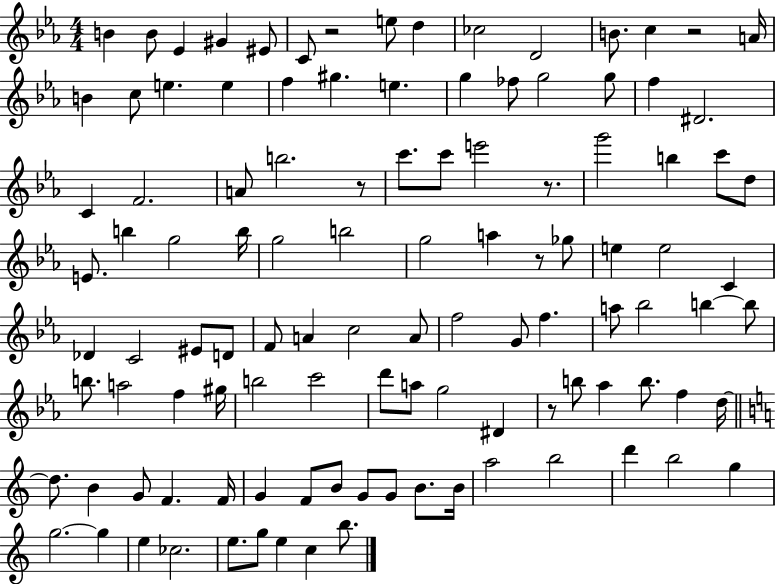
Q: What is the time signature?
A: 4/4